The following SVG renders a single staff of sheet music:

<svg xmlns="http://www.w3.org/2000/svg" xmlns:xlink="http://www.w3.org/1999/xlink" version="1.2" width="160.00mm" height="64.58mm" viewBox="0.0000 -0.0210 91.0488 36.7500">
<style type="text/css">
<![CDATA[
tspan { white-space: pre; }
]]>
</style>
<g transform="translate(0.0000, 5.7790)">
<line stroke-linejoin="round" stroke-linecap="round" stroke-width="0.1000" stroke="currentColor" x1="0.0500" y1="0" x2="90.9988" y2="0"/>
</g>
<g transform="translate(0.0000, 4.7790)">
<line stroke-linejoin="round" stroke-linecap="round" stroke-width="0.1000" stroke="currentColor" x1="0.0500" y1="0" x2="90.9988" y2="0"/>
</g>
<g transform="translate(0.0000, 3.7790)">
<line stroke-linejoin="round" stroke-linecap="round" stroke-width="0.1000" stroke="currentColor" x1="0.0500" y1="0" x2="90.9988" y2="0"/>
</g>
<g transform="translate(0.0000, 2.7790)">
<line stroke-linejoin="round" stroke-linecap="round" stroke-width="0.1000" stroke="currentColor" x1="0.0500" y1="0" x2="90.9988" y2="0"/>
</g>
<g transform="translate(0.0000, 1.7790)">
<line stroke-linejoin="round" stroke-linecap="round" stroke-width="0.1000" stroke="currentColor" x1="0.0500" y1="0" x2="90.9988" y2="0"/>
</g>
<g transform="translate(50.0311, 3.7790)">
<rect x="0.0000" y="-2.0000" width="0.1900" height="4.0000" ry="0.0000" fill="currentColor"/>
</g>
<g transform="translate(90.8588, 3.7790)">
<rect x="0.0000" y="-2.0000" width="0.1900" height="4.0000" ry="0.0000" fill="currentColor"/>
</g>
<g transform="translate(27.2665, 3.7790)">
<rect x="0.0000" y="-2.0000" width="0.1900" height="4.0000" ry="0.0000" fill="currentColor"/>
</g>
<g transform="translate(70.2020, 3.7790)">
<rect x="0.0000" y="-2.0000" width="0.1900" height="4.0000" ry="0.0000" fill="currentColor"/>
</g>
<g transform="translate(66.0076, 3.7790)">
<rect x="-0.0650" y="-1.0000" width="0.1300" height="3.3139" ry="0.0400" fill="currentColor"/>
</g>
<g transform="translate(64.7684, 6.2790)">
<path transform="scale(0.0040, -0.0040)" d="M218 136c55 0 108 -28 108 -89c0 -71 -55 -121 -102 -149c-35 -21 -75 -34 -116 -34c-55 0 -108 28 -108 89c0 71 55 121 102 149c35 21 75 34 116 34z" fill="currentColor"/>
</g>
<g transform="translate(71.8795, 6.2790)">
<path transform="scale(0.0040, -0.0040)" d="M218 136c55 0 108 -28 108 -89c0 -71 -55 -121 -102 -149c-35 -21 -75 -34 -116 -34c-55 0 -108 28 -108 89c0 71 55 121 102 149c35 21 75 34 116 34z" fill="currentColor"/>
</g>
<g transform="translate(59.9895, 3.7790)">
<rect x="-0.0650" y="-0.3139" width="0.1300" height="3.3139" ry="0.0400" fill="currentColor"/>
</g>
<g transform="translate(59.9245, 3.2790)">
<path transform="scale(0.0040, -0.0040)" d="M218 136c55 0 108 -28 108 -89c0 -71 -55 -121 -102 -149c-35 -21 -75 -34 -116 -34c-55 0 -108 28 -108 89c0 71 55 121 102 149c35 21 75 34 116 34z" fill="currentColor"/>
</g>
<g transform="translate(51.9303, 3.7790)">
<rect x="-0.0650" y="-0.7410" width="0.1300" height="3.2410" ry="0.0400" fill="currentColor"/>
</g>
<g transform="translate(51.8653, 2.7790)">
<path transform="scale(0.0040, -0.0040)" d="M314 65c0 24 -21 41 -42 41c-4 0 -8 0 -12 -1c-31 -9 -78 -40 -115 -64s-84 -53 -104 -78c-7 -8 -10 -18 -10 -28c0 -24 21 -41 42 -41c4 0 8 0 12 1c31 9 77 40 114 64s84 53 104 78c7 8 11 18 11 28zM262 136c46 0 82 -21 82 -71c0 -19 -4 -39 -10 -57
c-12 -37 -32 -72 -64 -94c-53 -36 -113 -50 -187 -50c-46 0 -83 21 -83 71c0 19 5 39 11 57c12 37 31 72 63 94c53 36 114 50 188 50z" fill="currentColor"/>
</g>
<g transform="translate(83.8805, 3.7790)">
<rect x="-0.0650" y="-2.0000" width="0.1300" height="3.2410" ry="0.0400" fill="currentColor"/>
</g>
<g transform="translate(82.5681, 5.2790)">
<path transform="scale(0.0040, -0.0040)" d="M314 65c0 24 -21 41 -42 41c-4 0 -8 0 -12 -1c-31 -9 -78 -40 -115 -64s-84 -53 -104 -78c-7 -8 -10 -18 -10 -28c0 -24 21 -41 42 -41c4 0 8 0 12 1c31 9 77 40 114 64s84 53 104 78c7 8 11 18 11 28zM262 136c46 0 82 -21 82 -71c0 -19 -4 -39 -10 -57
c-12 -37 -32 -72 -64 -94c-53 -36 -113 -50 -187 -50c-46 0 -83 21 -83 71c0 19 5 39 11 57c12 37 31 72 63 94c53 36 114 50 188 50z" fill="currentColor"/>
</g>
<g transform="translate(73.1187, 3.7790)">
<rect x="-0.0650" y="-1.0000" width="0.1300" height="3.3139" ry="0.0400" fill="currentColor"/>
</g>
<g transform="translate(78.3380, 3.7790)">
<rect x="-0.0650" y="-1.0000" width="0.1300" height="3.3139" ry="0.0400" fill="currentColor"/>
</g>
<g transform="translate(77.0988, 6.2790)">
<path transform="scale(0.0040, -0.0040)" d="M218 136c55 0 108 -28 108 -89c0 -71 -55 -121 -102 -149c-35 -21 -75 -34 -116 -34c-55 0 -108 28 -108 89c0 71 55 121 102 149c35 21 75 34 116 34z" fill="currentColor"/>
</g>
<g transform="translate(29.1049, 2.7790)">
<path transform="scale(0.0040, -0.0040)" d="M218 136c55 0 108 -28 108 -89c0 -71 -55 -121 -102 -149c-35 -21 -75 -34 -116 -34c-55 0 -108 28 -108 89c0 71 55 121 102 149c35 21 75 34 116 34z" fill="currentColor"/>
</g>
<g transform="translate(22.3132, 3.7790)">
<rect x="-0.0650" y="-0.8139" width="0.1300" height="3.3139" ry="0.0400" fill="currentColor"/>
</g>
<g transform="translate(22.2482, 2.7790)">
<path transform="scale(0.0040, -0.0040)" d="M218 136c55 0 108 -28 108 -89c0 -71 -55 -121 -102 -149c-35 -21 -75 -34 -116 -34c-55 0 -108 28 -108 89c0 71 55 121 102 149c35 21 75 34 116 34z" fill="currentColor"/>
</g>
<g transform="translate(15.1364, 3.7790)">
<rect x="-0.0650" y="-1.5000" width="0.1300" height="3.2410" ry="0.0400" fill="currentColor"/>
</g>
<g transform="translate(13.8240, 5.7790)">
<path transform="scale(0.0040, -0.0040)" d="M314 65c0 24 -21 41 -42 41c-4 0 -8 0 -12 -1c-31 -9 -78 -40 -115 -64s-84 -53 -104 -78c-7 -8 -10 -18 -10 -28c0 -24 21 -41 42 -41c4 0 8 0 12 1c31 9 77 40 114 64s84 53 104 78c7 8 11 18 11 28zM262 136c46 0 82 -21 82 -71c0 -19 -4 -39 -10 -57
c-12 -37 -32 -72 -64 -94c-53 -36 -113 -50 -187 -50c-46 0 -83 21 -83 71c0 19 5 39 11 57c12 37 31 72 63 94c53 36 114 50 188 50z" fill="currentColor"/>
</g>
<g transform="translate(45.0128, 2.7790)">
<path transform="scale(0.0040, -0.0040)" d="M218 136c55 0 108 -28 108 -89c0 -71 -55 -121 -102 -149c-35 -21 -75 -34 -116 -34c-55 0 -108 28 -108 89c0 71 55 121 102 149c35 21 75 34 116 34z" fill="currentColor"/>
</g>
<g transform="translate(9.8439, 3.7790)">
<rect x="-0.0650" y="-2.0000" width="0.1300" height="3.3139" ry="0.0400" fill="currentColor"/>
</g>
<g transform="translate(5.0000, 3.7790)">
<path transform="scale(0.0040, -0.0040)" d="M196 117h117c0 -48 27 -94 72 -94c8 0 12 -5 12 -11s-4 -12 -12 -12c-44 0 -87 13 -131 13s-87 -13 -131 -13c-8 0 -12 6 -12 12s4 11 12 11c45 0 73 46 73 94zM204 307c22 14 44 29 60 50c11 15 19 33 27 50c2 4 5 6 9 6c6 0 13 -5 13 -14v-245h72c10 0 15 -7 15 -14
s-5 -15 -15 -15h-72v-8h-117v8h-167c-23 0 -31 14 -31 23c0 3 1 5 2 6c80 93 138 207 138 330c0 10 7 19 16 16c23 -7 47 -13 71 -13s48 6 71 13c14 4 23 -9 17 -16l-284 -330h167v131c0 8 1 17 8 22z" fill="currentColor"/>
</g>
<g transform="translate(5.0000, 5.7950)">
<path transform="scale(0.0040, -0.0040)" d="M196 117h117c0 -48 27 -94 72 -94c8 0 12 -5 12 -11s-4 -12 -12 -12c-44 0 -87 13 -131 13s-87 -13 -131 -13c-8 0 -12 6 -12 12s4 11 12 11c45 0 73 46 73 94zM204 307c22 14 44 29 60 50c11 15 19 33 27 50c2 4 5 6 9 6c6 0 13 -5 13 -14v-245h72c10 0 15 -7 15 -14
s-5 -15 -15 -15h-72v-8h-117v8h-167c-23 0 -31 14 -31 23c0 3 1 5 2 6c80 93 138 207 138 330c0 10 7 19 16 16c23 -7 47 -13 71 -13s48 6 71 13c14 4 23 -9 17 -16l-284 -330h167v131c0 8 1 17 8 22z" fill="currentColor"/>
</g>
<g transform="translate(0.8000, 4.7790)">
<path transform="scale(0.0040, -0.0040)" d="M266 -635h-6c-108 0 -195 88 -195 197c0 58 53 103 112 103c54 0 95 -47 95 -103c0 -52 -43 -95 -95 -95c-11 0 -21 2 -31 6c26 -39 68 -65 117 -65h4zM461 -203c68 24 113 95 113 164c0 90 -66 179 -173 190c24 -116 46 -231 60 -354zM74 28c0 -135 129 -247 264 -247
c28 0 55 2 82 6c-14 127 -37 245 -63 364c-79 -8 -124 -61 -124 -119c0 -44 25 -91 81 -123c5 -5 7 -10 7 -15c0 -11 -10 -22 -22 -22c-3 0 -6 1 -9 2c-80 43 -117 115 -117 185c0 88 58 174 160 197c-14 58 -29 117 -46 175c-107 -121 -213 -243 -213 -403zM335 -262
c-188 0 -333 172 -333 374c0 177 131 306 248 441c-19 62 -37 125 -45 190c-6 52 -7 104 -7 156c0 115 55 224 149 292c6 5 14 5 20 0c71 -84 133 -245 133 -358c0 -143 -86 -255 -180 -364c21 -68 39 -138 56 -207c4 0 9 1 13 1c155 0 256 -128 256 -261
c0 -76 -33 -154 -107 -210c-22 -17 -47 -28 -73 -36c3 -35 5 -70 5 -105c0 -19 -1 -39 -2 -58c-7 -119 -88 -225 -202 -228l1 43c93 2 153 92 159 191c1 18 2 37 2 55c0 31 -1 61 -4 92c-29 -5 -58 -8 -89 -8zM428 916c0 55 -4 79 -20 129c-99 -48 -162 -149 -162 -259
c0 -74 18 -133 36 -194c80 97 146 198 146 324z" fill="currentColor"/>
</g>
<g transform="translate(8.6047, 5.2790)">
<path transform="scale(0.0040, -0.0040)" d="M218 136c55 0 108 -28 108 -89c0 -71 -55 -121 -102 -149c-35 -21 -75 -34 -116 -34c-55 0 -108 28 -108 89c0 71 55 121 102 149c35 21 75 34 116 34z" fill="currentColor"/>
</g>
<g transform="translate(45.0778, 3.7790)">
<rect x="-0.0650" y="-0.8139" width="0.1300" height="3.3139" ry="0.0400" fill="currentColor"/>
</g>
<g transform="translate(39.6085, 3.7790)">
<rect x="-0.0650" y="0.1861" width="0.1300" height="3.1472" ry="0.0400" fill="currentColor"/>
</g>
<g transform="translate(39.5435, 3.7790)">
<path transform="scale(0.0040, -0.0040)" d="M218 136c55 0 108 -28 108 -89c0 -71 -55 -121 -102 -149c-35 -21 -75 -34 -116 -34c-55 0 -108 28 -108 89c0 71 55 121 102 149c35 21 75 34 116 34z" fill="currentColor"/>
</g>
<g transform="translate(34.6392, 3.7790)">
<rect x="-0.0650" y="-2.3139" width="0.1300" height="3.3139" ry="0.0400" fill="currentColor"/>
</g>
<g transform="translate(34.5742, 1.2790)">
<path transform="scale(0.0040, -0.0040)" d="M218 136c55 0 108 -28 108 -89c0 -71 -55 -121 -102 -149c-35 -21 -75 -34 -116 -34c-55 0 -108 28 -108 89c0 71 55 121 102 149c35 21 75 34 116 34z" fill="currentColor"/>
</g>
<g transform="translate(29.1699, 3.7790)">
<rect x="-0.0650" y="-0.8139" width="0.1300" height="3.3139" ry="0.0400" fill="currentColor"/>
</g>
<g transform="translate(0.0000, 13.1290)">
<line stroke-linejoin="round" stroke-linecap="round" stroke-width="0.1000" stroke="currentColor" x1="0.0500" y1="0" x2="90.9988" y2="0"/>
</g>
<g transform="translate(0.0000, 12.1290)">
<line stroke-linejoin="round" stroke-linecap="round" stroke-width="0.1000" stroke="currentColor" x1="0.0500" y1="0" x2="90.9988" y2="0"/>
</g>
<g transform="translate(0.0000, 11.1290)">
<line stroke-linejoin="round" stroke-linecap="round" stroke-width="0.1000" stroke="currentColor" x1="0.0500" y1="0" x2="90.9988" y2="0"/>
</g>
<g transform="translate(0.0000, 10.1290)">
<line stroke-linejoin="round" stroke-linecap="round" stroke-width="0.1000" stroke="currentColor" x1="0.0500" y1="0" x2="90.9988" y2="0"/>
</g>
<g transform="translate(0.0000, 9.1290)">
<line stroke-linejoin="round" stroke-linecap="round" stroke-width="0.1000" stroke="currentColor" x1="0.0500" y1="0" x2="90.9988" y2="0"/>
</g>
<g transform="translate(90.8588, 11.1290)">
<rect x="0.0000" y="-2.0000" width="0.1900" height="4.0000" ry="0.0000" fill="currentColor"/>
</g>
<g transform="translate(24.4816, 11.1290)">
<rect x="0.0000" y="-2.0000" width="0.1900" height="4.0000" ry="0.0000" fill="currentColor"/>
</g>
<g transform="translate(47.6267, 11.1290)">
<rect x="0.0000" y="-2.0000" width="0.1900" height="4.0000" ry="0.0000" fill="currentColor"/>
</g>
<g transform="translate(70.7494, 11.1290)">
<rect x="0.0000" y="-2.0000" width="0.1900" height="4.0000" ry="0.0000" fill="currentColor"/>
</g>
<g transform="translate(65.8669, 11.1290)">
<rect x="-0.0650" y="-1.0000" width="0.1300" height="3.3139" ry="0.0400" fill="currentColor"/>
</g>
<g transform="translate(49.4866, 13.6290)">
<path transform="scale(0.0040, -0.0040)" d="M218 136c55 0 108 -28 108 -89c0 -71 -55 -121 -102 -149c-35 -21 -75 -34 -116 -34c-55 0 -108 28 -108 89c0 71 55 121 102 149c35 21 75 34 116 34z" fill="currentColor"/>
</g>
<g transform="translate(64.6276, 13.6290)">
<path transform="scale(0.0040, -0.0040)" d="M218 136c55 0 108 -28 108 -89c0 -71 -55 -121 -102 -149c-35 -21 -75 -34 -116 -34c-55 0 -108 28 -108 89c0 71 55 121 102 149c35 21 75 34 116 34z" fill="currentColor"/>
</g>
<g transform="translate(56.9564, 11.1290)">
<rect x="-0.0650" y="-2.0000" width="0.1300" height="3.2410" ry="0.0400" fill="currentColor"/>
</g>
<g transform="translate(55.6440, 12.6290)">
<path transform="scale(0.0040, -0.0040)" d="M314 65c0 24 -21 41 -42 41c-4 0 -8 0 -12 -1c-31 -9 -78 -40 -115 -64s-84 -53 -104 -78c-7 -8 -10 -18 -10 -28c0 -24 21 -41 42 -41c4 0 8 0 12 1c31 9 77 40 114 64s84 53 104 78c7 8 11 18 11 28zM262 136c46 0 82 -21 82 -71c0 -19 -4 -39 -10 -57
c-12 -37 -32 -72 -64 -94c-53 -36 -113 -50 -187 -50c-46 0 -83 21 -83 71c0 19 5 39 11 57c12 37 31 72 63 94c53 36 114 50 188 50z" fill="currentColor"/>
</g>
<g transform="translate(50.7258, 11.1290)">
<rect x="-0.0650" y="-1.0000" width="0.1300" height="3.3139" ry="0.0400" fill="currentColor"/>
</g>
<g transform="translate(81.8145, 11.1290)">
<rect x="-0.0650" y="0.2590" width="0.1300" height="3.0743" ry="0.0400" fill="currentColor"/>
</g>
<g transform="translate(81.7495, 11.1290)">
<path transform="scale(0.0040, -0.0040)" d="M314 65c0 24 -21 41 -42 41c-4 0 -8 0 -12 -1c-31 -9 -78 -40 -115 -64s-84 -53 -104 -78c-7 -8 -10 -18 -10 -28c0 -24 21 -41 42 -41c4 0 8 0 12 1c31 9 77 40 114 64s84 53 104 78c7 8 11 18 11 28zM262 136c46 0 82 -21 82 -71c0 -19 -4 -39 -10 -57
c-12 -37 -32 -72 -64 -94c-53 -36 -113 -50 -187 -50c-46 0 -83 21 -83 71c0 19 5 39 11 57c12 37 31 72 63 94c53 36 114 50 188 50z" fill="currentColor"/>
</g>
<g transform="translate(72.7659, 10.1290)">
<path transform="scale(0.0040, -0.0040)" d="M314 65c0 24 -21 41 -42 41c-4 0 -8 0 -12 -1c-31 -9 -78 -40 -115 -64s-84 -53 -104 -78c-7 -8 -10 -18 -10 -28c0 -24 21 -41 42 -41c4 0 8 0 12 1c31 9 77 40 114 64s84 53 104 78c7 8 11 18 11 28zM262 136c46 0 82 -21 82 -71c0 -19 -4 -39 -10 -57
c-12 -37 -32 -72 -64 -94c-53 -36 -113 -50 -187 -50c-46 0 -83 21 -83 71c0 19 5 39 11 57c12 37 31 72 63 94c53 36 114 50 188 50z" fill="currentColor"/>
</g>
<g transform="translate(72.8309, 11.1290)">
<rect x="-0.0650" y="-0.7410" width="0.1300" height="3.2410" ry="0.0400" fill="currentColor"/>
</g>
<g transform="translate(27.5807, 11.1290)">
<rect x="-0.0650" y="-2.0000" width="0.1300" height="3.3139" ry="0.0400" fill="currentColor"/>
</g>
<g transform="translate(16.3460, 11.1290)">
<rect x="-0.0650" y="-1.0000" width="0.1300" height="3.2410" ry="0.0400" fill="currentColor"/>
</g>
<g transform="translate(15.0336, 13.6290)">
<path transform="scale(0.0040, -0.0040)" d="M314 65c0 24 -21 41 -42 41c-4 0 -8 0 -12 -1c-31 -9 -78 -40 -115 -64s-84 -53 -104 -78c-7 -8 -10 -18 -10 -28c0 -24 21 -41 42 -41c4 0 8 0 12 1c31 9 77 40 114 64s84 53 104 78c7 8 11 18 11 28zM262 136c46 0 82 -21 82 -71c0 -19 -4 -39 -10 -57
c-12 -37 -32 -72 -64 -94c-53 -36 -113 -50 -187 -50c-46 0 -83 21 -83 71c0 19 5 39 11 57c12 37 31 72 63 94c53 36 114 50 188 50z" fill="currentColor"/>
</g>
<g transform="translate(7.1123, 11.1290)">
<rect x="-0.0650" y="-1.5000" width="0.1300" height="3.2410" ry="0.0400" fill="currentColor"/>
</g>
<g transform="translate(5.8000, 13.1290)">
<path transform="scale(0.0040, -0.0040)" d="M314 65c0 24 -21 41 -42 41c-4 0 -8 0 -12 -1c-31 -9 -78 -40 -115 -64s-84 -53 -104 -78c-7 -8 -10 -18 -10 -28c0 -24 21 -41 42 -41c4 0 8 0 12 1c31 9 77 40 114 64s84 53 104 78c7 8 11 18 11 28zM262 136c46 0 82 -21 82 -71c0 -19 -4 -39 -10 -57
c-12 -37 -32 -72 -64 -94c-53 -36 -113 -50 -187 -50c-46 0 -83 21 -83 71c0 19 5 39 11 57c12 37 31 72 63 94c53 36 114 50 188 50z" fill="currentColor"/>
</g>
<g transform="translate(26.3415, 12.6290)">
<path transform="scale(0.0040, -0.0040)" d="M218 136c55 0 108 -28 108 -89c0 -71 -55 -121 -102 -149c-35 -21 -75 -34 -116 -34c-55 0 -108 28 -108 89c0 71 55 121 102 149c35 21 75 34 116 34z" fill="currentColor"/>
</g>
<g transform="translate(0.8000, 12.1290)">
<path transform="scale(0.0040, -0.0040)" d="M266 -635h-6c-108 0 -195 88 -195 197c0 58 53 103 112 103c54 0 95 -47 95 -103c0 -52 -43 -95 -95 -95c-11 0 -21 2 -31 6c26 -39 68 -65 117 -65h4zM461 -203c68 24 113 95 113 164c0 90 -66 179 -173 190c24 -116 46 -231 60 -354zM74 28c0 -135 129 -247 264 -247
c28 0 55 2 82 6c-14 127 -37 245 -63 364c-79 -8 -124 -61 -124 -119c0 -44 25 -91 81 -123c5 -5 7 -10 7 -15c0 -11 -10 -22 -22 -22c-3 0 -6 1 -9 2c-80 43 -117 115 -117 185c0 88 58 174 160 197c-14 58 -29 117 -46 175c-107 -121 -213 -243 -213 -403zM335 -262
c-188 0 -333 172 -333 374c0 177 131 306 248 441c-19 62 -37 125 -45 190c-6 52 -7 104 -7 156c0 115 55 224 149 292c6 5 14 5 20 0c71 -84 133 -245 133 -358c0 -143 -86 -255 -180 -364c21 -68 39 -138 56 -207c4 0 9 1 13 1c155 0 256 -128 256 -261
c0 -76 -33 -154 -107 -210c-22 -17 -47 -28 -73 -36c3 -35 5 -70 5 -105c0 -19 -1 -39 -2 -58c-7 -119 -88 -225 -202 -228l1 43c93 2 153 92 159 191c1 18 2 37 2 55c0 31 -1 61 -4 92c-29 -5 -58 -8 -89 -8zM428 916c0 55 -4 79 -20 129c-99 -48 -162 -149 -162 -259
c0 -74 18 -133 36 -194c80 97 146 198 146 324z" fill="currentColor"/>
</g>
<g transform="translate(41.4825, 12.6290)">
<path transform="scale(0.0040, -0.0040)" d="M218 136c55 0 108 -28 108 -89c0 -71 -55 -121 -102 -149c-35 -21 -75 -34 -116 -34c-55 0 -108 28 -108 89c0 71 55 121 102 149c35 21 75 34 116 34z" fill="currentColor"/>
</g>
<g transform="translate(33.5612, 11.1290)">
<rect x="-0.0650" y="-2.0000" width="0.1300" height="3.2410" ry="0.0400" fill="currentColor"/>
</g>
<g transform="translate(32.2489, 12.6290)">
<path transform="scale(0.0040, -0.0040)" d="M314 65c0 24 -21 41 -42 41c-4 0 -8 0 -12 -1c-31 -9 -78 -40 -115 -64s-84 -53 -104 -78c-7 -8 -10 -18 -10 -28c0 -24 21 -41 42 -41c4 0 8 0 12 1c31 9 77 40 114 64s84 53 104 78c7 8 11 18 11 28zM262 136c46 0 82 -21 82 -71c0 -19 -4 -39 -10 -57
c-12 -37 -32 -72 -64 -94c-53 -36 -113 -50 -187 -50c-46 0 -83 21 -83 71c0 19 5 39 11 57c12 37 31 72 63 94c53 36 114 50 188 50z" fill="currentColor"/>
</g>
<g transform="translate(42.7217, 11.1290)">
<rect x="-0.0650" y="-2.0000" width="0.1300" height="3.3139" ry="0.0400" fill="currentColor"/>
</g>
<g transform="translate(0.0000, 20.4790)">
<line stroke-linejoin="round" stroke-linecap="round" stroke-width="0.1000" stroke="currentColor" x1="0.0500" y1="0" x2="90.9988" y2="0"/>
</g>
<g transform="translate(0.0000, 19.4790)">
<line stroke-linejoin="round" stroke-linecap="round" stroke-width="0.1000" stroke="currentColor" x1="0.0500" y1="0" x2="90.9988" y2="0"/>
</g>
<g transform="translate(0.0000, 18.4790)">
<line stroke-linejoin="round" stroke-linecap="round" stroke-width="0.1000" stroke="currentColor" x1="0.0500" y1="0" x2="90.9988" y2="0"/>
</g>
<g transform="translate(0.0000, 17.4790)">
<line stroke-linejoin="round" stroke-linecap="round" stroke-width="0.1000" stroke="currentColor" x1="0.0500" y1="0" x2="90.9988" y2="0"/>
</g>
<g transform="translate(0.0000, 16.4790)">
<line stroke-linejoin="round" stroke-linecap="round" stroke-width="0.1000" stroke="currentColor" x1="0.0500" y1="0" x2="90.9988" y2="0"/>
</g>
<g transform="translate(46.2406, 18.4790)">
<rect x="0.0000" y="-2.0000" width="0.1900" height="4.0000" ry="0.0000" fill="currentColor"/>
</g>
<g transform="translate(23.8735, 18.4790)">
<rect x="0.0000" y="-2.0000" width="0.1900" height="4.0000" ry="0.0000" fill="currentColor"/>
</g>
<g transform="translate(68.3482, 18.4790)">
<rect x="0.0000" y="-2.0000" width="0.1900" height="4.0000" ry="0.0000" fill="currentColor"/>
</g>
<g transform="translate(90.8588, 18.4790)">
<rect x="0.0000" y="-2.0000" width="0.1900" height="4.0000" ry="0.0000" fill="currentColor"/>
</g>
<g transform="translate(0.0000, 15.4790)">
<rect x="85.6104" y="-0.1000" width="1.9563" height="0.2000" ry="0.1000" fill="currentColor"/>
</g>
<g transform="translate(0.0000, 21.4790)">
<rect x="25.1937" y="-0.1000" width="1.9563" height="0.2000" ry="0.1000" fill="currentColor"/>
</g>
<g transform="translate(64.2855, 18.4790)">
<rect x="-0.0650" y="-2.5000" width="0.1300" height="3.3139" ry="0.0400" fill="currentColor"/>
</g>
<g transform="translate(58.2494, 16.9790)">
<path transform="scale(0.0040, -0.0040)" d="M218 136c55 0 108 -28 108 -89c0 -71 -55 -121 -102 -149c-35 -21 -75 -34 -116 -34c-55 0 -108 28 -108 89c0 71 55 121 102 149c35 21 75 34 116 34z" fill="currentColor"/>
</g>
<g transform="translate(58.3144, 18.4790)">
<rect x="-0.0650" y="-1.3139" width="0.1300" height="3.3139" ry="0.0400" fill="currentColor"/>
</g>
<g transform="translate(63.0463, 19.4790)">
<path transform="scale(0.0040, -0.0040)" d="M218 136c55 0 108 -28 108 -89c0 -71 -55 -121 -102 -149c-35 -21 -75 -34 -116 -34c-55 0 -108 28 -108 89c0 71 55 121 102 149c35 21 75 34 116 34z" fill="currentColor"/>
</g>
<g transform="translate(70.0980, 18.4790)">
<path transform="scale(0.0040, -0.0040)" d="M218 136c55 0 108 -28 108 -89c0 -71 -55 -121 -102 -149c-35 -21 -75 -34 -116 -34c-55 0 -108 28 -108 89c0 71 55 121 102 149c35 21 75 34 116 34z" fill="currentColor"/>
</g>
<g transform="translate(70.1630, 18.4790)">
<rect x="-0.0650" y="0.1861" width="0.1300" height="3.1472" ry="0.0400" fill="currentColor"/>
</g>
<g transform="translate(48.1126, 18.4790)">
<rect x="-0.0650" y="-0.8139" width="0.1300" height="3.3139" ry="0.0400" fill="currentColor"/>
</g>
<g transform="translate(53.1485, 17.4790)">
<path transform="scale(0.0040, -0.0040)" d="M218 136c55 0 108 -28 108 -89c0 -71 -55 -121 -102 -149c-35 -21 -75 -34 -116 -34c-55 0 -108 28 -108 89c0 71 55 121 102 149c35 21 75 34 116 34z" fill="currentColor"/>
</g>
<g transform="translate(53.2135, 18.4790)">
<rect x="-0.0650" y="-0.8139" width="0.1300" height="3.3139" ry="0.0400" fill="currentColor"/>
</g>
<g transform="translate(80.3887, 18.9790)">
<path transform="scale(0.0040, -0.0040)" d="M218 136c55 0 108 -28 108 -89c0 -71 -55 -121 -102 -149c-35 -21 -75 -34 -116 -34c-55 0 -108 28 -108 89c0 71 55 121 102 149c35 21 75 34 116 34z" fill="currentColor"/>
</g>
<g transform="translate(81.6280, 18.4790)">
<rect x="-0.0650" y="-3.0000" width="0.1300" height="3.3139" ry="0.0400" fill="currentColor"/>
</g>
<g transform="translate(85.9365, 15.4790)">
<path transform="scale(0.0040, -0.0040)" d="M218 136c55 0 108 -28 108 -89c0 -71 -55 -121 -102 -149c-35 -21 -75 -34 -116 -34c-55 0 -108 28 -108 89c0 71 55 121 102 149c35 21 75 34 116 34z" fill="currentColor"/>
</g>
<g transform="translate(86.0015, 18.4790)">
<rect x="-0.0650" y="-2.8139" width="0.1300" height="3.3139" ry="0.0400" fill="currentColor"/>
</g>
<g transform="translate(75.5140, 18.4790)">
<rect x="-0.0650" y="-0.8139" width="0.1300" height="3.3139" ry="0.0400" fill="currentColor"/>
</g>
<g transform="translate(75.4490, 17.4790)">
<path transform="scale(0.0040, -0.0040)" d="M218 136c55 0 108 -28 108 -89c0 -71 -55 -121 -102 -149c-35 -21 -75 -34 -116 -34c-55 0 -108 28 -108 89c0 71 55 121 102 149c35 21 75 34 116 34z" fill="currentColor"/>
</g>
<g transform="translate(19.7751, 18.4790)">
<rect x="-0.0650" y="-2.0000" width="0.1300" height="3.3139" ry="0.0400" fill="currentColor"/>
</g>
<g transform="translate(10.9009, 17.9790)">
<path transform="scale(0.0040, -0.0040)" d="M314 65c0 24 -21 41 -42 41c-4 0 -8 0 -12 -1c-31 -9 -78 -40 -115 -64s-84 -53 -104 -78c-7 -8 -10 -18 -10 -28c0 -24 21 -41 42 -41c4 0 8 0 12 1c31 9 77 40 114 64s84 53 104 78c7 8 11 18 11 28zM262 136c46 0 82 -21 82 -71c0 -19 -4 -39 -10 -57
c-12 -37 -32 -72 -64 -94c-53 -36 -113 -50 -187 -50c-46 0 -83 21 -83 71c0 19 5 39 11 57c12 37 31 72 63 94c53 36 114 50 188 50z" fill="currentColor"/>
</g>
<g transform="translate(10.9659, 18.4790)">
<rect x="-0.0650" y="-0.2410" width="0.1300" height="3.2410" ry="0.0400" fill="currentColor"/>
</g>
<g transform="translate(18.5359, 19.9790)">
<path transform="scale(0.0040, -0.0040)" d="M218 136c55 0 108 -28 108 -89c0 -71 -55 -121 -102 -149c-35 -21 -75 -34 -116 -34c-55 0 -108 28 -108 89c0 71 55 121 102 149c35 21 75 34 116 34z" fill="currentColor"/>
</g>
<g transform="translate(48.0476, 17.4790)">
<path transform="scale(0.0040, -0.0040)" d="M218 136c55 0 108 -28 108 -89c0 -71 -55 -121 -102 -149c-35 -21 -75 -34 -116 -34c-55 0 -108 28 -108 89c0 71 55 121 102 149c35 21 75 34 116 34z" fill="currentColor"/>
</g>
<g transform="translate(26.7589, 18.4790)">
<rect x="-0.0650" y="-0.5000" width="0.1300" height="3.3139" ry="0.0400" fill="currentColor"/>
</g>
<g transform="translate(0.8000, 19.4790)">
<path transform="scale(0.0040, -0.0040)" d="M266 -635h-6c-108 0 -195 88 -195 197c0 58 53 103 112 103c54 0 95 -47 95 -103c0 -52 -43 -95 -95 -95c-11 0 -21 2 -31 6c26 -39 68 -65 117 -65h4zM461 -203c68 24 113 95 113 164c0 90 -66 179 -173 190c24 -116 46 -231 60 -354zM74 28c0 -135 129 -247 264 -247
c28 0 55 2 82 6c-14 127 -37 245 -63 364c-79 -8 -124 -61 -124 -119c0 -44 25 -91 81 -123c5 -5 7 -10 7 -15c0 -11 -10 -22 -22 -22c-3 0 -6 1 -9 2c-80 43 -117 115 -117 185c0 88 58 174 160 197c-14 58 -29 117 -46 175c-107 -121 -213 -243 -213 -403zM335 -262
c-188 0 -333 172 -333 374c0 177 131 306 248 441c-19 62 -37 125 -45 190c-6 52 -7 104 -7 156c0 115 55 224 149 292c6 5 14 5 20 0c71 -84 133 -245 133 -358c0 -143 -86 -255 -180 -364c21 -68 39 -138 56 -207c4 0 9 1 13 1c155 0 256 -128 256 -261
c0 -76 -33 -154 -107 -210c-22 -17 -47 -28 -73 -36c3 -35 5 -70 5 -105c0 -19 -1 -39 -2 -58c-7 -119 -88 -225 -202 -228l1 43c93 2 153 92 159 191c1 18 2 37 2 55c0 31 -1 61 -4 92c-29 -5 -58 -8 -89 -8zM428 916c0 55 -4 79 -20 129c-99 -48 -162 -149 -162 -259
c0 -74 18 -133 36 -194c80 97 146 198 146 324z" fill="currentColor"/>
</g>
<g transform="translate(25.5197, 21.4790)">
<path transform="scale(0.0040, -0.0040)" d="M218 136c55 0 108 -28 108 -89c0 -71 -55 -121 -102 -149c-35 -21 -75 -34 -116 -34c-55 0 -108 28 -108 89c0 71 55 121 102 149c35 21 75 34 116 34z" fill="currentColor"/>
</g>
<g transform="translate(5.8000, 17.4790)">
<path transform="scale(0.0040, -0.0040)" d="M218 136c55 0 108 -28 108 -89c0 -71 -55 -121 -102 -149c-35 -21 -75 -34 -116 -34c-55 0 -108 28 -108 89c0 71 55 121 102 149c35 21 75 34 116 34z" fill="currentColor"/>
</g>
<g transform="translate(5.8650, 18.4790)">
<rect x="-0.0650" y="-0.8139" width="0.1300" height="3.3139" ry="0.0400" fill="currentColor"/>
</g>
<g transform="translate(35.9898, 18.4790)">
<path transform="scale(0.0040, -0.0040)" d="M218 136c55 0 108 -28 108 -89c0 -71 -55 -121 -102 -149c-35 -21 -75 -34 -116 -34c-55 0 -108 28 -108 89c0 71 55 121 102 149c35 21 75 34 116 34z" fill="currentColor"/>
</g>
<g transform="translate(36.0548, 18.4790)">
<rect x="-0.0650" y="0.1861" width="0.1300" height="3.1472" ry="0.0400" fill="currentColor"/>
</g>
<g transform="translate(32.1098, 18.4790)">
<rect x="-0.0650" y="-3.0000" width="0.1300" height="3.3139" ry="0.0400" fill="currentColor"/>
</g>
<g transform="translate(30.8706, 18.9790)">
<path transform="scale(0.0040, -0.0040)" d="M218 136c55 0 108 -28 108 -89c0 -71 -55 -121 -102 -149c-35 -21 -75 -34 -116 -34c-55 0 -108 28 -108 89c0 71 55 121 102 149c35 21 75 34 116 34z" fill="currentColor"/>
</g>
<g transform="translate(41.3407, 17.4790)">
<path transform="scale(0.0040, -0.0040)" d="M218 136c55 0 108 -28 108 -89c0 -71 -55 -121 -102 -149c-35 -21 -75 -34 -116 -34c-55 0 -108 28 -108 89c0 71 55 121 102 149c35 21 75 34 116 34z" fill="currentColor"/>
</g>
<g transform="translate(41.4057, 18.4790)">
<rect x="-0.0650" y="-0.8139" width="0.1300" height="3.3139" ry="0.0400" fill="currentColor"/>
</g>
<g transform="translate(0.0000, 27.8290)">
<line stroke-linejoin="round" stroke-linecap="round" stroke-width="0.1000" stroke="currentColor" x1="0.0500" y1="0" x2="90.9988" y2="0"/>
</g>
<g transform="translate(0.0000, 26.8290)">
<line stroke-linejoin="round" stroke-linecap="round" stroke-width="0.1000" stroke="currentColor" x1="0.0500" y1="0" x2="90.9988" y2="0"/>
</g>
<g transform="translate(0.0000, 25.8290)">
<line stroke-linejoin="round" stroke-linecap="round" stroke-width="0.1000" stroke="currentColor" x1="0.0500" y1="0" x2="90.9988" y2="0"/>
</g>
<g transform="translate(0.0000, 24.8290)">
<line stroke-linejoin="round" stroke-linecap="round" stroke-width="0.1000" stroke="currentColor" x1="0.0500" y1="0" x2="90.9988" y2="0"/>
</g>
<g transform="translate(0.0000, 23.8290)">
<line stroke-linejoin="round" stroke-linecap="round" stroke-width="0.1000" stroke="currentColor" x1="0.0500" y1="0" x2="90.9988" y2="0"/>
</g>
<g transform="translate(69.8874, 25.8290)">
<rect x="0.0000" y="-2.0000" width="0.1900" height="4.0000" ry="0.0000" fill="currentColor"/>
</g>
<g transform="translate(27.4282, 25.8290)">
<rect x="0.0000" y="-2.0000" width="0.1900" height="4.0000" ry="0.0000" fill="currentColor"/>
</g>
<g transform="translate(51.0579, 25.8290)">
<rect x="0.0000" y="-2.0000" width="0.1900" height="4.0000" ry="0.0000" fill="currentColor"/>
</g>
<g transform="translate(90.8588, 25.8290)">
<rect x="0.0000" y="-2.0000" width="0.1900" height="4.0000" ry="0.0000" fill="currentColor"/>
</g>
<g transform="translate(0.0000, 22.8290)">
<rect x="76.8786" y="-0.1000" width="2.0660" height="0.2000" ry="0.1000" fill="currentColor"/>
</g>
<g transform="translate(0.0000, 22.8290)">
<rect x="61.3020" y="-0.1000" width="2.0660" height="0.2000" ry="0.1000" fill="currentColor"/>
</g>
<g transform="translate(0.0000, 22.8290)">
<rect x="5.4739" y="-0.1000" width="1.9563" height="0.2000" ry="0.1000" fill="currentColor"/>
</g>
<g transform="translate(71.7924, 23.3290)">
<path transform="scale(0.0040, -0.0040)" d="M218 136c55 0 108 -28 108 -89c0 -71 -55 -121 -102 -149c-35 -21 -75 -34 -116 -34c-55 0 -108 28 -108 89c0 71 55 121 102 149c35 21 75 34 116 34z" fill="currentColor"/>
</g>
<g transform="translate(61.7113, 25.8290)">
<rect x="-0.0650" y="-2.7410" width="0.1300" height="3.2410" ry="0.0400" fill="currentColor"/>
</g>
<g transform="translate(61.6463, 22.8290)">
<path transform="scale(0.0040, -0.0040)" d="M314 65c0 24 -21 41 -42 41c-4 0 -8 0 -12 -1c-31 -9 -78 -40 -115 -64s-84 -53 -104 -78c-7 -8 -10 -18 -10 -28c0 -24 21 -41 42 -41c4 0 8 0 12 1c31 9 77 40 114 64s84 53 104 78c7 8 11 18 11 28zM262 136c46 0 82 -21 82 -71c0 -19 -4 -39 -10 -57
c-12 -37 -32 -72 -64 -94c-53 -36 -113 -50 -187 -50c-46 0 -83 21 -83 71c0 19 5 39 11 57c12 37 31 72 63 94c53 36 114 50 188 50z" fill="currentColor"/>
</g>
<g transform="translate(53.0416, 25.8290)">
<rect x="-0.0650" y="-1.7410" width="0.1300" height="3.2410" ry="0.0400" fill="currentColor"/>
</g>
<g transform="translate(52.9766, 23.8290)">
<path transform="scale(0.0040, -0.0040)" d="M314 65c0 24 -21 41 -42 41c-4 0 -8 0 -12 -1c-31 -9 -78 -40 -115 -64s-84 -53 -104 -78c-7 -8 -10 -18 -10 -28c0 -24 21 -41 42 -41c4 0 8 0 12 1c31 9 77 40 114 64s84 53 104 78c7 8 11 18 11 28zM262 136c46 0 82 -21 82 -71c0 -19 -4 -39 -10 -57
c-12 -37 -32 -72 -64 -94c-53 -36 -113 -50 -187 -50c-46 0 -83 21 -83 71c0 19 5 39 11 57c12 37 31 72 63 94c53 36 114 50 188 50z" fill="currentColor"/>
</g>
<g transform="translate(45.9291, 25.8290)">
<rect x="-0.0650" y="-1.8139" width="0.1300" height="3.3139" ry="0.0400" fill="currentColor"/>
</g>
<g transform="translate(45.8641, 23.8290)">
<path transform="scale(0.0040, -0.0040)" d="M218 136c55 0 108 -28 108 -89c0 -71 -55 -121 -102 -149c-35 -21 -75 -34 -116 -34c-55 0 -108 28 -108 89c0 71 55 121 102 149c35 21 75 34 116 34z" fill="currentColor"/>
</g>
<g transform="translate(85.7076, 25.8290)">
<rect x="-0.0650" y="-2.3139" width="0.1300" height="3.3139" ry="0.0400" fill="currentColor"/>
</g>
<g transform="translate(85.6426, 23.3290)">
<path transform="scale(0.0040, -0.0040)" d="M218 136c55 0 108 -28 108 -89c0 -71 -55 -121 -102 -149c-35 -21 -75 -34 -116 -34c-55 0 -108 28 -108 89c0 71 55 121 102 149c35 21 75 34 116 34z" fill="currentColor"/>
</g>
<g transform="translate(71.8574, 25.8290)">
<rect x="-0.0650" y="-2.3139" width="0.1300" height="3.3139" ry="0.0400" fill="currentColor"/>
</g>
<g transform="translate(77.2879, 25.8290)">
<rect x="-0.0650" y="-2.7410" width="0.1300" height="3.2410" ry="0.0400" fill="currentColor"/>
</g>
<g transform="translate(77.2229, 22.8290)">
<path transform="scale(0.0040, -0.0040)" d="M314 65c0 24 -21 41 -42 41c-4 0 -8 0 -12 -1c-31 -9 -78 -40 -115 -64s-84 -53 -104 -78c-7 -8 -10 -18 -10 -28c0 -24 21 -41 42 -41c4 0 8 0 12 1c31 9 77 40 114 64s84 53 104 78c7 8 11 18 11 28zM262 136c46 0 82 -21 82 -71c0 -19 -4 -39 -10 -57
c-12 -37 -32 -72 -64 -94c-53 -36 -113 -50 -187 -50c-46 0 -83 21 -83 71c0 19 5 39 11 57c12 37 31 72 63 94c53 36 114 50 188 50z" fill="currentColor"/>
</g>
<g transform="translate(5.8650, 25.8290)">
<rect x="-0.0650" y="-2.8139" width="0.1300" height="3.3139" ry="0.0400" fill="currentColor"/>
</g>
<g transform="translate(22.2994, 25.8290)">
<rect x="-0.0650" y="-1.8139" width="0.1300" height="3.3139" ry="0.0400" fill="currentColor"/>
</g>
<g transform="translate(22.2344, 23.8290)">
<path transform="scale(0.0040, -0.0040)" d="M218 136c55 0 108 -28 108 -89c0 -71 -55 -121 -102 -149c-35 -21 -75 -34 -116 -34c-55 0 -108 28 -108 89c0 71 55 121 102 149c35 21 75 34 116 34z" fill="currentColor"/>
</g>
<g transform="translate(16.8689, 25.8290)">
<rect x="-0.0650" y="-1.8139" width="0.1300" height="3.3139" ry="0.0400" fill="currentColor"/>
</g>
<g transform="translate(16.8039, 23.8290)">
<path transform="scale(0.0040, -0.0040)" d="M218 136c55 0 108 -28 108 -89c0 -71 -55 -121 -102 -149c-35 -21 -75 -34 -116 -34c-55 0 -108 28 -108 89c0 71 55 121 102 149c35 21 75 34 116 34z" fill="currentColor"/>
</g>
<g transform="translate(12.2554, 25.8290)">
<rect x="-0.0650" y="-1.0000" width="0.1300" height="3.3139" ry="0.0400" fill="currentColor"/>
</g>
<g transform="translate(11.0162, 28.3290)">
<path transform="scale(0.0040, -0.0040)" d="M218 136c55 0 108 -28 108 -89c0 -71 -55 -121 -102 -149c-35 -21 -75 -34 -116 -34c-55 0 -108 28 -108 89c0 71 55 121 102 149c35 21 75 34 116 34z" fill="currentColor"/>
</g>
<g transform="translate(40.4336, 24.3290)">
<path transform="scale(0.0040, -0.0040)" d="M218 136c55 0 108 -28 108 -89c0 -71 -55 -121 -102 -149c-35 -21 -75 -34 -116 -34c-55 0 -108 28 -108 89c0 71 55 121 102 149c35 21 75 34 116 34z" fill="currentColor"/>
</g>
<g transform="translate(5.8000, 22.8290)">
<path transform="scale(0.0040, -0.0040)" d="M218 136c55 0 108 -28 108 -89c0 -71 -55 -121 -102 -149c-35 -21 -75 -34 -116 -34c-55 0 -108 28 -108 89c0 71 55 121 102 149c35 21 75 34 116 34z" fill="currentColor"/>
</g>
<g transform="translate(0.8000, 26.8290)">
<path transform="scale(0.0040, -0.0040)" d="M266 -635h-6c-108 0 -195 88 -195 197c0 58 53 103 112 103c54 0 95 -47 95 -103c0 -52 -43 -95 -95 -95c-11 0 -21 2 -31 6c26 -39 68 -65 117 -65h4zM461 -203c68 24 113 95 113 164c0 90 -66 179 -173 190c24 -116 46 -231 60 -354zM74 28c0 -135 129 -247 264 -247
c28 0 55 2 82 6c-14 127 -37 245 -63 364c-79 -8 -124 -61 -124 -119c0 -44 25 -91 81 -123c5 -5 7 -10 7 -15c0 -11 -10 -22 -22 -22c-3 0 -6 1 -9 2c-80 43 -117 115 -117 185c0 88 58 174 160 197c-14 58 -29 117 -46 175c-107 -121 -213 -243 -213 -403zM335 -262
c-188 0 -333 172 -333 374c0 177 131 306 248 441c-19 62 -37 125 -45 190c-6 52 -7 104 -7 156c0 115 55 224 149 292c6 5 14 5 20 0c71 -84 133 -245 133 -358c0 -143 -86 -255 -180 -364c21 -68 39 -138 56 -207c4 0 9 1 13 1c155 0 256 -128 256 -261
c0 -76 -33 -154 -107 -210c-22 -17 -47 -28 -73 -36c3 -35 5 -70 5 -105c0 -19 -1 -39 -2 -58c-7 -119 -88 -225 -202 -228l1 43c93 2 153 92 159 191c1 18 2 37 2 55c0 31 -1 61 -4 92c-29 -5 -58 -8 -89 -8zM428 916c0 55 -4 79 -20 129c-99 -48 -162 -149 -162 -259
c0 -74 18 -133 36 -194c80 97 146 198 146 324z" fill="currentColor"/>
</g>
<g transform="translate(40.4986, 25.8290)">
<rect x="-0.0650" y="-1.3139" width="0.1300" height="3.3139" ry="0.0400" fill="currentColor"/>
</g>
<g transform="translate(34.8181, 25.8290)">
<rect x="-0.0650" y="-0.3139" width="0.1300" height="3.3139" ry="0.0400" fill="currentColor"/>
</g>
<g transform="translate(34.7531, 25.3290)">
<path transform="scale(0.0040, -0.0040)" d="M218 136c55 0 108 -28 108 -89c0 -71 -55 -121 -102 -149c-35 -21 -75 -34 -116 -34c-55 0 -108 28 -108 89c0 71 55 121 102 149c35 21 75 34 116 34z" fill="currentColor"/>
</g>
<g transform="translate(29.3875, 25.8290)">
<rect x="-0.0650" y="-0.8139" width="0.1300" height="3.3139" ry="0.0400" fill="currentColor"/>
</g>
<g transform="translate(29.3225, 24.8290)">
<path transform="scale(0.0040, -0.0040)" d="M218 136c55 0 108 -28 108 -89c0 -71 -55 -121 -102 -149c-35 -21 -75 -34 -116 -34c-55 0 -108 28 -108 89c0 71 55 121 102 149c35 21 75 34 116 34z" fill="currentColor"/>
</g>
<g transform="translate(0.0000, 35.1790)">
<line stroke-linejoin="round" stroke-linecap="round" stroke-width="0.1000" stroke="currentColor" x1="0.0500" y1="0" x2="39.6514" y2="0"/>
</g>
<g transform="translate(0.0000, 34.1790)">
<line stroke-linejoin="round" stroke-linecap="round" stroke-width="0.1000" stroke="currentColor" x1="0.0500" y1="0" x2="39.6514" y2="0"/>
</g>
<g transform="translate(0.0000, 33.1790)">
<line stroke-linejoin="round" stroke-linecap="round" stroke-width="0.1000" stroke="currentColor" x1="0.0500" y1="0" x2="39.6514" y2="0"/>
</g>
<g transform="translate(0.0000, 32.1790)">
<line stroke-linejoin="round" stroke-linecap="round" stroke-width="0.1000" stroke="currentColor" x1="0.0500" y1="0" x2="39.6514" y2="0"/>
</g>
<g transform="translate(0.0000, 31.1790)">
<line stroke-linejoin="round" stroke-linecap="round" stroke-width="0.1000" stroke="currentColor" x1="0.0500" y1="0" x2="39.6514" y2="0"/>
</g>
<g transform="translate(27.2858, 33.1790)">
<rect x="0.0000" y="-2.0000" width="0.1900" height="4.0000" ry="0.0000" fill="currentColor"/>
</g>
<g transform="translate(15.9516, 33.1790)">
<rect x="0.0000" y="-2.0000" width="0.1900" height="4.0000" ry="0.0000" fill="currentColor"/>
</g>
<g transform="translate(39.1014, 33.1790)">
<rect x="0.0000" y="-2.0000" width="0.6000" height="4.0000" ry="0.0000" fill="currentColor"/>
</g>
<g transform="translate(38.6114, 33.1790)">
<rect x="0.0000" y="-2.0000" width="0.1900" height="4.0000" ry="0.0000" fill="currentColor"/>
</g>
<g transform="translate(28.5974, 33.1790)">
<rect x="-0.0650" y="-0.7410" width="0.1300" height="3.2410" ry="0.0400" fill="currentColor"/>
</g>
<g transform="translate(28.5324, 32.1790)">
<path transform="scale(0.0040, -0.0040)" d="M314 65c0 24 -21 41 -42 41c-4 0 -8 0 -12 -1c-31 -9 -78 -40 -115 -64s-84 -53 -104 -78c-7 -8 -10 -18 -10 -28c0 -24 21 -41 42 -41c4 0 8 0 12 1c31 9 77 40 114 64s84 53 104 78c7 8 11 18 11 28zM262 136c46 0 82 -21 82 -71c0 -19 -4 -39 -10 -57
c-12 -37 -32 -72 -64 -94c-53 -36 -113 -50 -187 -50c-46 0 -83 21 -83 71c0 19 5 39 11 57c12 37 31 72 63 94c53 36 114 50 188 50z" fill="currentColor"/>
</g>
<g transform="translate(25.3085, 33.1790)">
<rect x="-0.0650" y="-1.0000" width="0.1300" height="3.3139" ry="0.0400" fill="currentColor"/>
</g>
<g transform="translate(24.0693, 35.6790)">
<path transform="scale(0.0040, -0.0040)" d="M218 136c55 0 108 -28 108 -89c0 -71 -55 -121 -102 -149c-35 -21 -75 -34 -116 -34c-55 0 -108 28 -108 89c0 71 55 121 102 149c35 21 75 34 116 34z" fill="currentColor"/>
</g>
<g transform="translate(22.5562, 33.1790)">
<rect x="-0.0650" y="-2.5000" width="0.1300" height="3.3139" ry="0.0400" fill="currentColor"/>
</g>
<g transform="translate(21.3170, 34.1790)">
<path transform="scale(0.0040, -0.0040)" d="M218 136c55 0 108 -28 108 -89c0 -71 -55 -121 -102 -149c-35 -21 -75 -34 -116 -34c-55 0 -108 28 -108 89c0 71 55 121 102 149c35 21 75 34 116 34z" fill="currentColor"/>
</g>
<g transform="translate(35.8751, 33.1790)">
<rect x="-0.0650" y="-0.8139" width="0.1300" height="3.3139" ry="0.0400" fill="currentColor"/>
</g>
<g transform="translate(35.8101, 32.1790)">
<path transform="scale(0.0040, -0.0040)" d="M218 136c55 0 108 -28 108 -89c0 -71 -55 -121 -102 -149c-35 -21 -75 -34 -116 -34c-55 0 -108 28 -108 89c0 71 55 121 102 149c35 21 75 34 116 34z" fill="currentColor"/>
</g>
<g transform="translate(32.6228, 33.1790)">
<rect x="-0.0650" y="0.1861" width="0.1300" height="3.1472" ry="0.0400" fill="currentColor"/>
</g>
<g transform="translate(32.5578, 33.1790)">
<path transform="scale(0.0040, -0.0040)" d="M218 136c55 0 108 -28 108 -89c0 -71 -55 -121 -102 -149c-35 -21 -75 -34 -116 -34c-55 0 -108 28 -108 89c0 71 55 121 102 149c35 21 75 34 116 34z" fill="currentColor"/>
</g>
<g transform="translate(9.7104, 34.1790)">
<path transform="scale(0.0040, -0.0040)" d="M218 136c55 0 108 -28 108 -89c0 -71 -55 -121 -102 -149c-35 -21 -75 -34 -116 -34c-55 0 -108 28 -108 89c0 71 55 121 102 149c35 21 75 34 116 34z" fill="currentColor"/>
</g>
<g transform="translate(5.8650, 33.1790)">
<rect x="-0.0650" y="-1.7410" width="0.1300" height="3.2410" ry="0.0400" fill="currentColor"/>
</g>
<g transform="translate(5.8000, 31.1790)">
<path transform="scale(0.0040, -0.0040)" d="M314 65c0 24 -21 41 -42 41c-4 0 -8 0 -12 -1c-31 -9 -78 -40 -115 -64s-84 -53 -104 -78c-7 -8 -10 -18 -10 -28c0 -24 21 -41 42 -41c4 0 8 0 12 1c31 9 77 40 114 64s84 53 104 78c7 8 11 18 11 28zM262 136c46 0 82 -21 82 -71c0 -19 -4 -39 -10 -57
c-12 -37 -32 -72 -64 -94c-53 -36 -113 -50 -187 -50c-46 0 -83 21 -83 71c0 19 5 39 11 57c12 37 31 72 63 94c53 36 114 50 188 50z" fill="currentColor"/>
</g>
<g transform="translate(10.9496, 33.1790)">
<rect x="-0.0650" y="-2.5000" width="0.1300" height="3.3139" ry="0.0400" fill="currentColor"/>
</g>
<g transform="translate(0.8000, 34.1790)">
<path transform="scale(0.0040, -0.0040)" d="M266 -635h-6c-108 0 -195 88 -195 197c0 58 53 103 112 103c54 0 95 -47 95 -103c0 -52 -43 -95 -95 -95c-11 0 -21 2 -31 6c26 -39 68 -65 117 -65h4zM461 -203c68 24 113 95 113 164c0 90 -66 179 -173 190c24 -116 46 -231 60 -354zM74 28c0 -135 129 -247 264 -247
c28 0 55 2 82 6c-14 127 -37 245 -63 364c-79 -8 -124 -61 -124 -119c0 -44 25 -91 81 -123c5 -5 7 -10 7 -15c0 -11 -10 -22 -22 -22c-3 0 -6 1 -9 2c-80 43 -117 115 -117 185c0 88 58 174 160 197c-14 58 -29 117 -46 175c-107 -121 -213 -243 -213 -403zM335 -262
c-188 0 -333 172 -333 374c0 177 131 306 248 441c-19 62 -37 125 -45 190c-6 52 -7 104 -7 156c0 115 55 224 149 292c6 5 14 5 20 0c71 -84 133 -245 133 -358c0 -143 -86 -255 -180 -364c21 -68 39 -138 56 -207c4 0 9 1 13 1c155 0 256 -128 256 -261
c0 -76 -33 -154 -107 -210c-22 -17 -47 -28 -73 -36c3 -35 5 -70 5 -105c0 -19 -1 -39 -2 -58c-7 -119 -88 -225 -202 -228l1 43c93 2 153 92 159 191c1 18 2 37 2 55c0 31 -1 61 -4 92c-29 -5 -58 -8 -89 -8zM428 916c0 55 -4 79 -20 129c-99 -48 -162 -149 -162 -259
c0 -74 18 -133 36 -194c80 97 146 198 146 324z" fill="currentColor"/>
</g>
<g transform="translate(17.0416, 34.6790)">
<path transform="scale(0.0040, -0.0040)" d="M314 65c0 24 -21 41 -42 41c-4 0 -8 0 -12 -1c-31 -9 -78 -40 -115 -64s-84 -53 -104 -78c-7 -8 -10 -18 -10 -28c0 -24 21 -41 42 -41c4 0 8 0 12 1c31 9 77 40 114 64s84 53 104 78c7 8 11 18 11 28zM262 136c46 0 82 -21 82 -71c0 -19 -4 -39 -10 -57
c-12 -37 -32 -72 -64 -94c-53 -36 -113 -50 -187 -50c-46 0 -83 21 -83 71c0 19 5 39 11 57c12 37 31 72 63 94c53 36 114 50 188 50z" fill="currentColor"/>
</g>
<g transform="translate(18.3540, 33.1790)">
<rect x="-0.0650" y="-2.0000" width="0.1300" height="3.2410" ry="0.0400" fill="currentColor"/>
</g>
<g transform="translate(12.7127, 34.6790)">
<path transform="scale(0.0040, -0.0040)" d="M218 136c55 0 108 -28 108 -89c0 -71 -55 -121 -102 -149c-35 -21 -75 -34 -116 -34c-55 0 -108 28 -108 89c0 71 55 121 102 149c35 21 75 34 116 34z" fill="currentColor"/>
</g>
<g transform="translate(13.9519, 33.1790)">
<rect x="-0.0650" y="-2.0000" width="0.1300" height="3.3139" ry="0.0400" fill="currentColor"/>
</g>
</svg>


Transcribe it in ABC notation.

X:1
T:
M:4/4
L:1/8
K:C
F2 E4 d2 | d2 g2 B2 d2 | d4 c2 D2 | D2 D2 F4 |
E4 D4 | F2 F4 F2 | D2 F4 D2 | d4 B4 |
d2 c4 F2 | C2 A2 B2 d2 | d2 d2 e2 G2 | B2 d2 A2 a2 |
a2 D2 f2 f2 | d2 c2 e2 f2 | f4 a4 | g2 a4 g2 |
f4 G2 F2 | F4 G2 D2 | d4 B2 d2 |]